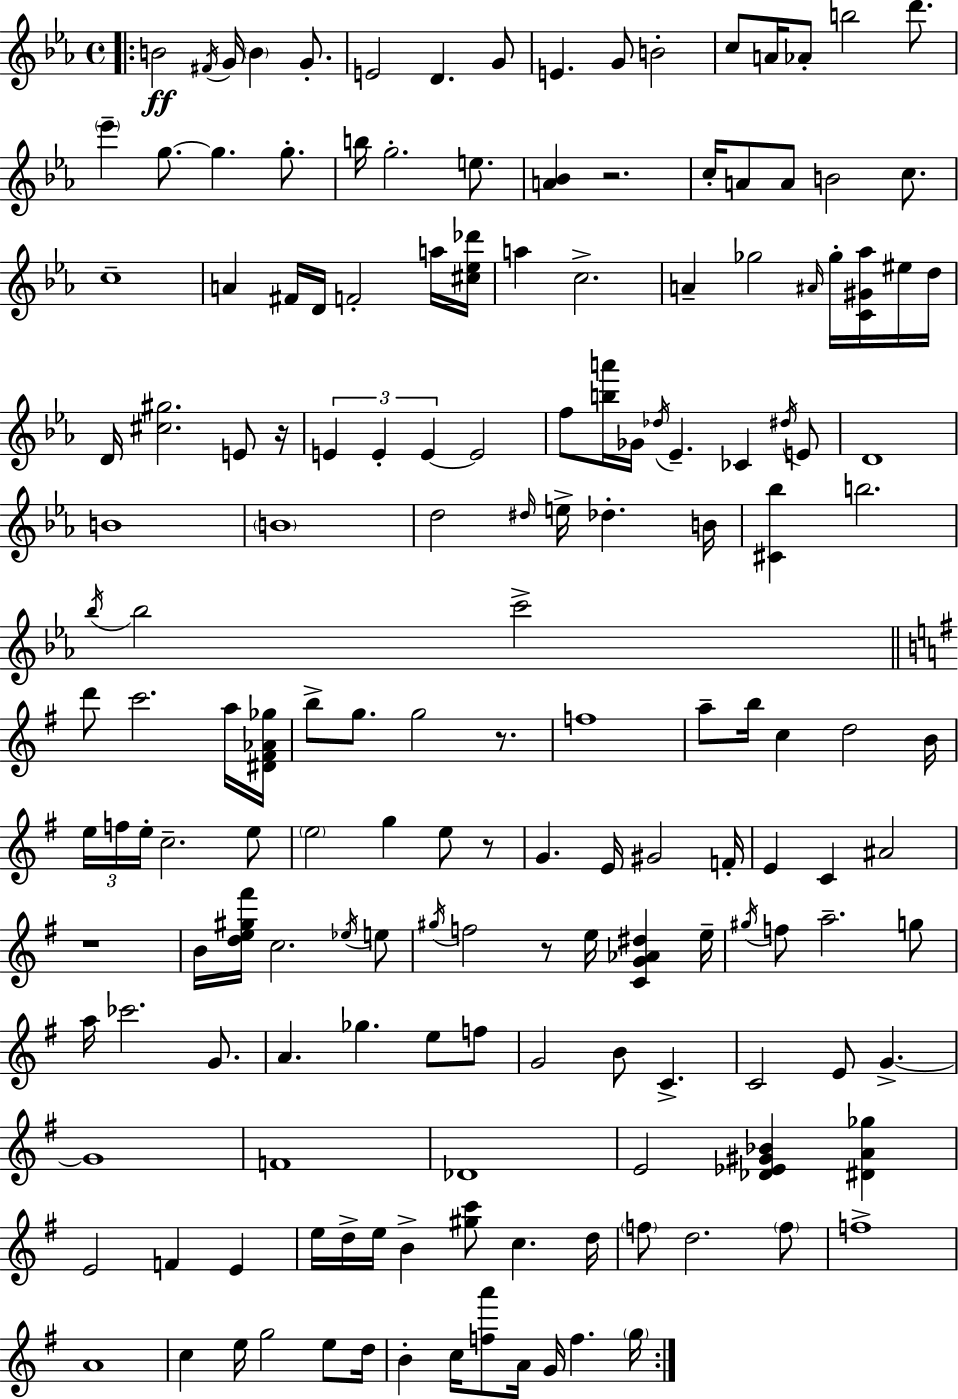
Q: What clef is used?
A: treble